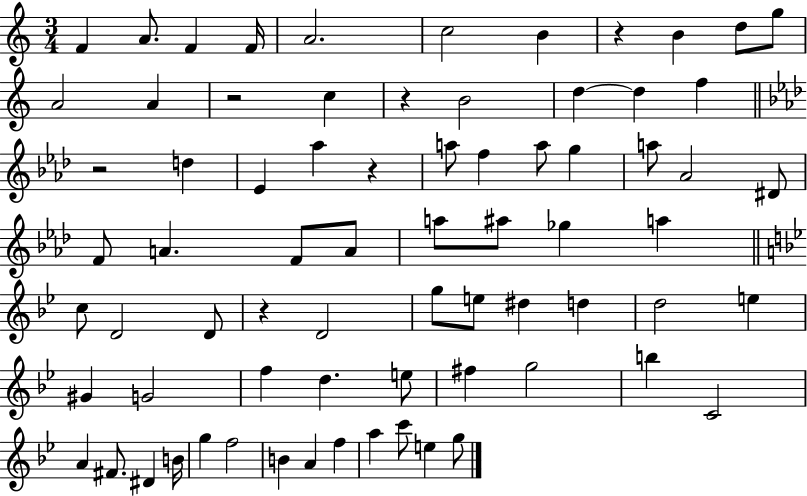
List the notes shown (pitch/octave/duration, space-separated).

F4/q A4/e. F4/q F4/s A4/h. C5/h B4/q R/q B4/q D5/e G5/e A4/h A4/q R/h C5/q R/q B4/h D5/q D5/q F5/q R/h D5/q Eb4/q Ab5/q R/q A5/e F5/q A5/e G5/q A5/e Ab4/h D#4/e F4/e A4/q. F4/e A4/e A5/e A#5/e Gb5/q A5/q C5/e D4/h D4/e R/q D4/h G5/e E5/e D#5/q D5/q D5/h E5/q G#4/q G4/h F5/q D5/q. E5/e F#5/q G5/h B5/q C4/h A4/q F#4/e. D#4/q B4/s G5/q F5/h B4/q A4/q F5/q A5/q C6/e E5/q G5/e